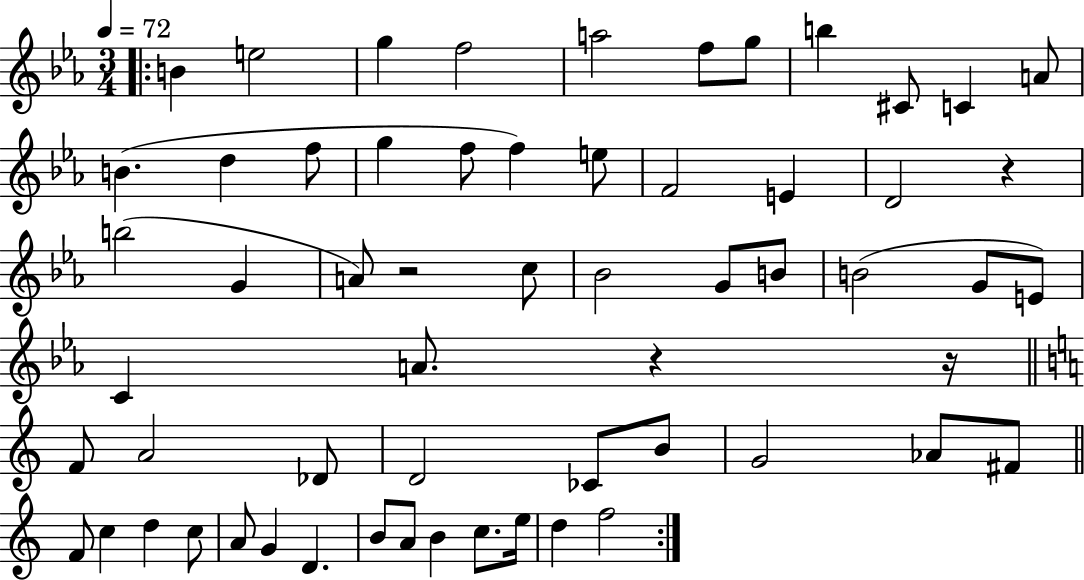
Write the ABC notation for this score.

X:1
T:
M:3/4
L:1/8
Q:1/4=72
K:Eb
|: =B2 =e4 | g2 f4 | =a4 f g | =b2 ^C =C2 =A |
(=B3 d2 f | g2 f f2) =e | F4 =E2 | D4 z2 |
(=b4 G2 | =A) z4 c | B4 G =B | (=B4 G =E) |
C2 =A3/2 z2 z/2 ||
K:C
F A4 _D | D4 _C B | G4 _A ^F ||
K:C
F c2 d2 c | A G2 D3 | B A B2 c3/2 e/2 | d2 f4 :|